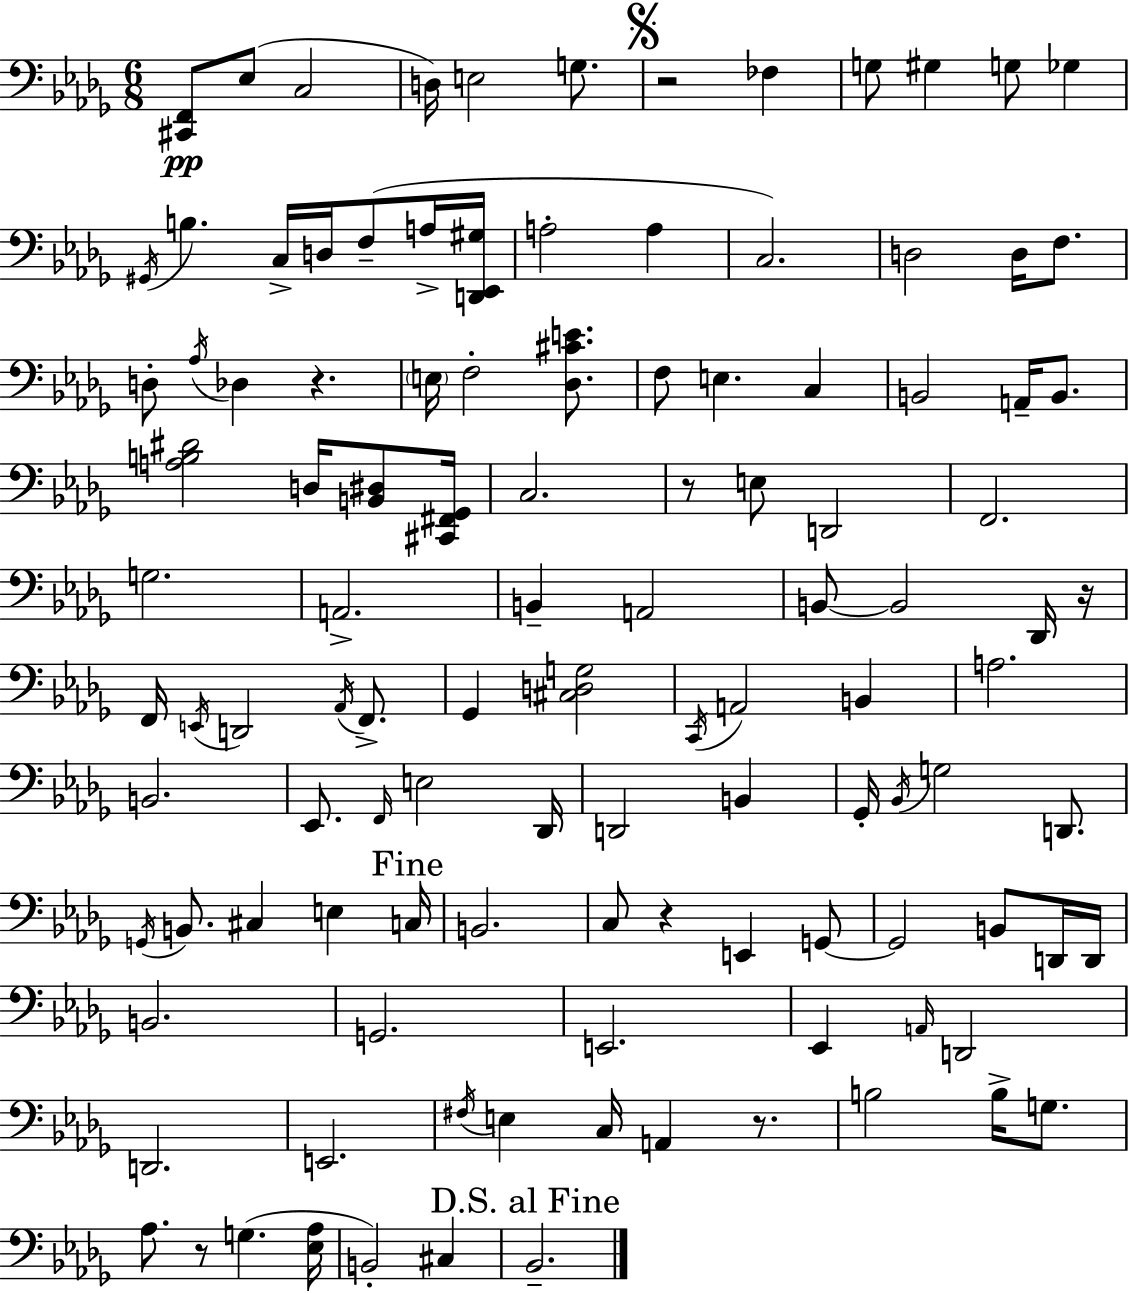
X:1
T:
M:6/8
L:1/8
K:Bbm clef=bass
!pp![^C,,F,,] (E, =C,4 | =D,/2) =E,4 =G,3/2 !segno!| z4 _F,2 | =G, ^G,2 =G, _G,2 |
{/^G,,/2} =B,3 !accent!C,/2 =D,/2 (!tenuto!F, !accent!=A,/2 [=D,,E,,^G,]/2 | .=A,4 =A,2 | C,6) | =D,4 =D,/2 F,3/2 |
.=D, {/A,/2} _D,2 z3 | =E,/2 .F,4 [D,^C=E]3/2 | F, =E,3 C,2 | =B,,4 !tenuto!=A,,/2 =B,,3/2 |
[=A,=B,^D]4 =D,/2 [=B,,^D,] [^C,,^F,,G,,]/2 | C,6 | z =E, =D,,4 | F,,6 |
=G,6 | !accent!=A,,6 | !tenuto!=B,,2 =A,,4 | =B,,- =B,,4 D,,/2 z/2 |
F,,/2 {/=E,,/2} =D,,4 {/A,,/2} !accent!F,,3/2 | G,,2 [^C,=D,=G,]4 | {/C,,/2} =A,,4 =B,,2 | =A,6 |
=B,,6 | E,,3/2 {F,,/2} =E,4 D,,/2 | =D,,4 =B,,2 | .G,,/2 {/B,,/2} =G,4 =D,,3/2 |
{/=G,,/2} =B,,3/2 ^C,2 =E,2 =C,/2 "^Fine"| =B,,6 | C, z2 =E,,2 =G,,- | =G,,4 =B,, =D,,/2 =D,,/2 |
=B,,6 | =G,,6 | =E,,6 | E,,2 {=A,,/2} =D,,4 |
=D,,6 | =E,,6 | {/^F,/2} =E,2 C,/2 =A,,2 z3/2 | =B,4 !accent!=B,/2 =G,3/2 |
A,3/2 z (=G,3 [E,A,]/2 | .=B,,4) ^C,2 | !tenuto!B,,6 "^D.S. al Fine"|]